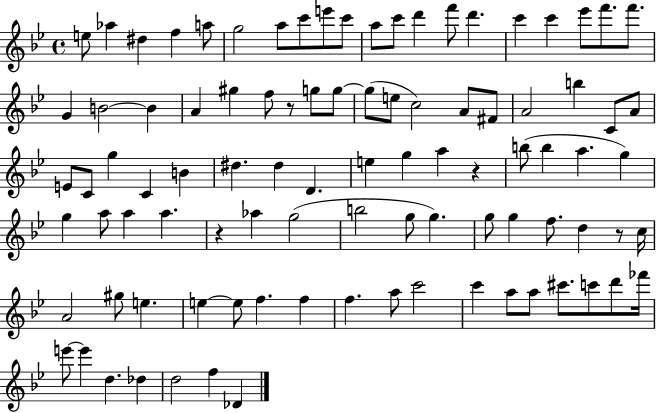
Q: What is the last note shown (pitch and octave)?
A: Db4